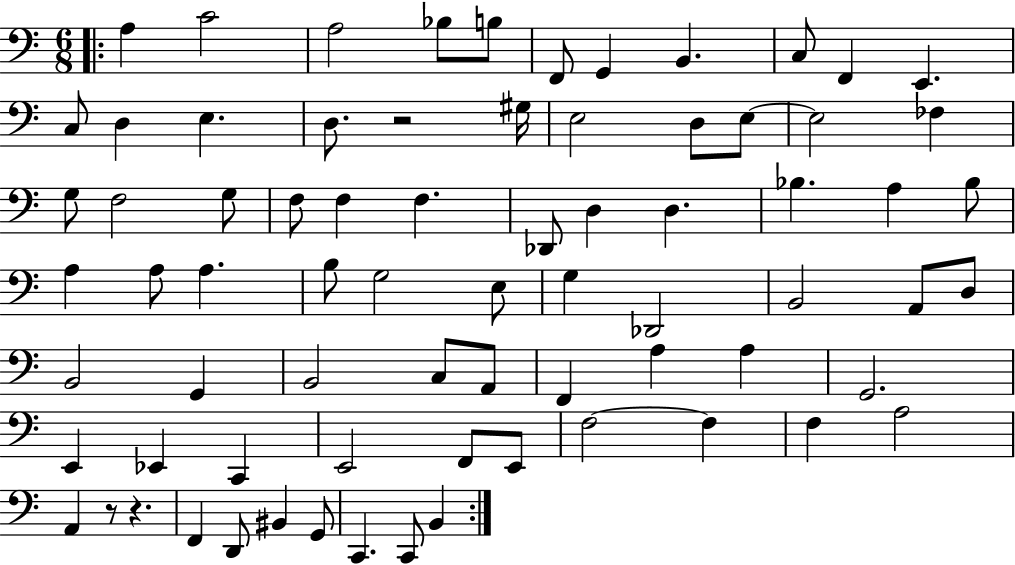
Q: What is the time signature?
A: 6/8